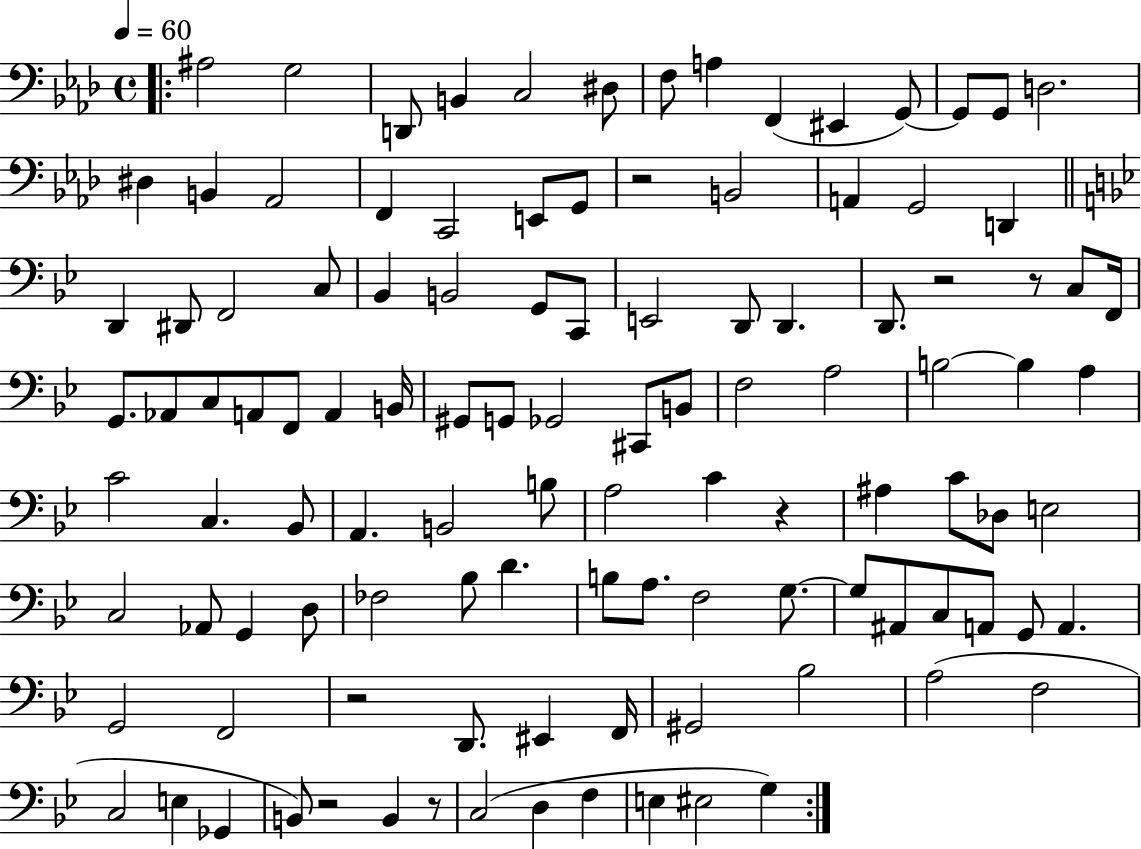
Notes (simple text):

A#3/h G3/h D2/e B2/q C3/h D#3/e F3/e A3/q F2/q E#2/q G2/e G2/e G2/e D3/h. D#3/q B2/q Ab2/h F2/q C2/h E2/e G2/e R/h B2/h A2/q G2/h D2/q D2/q D#2/e F2/h C3/e Bb2/q B2/h G2/e C2/e E2/h D2/e D2/q. D2/e. R/h R/e C3/e F2/s G2/e. Ab2/e C3/e A2/e F2/e A2/q B2/s G#2/e G2/e Gb2/h C#2/e B2/e F3/h A3/h B3/h B3/q A3/q C4/h C3/q. Bb2/e A2/q. B2/h B3/e A3/h C4/q R/q A#3/q C4/e Db3/e E3/h C3/h Ab2/e G2/q D3/e Fb3/h Bb3/e D4/q. B3/e A3/e. F3/h G3/e. G3/e A#2/e C3/e A2/e G2/e A2/q. G2/h F2/h R/h D2/e. E#2/q F2/s G#2/h Bb3/h A3/h F3/h C3/h E3/q Gb2/q B2/e R/h B2/q R/e C3/h D3/q F3/q E3/q E#3/h G3/q